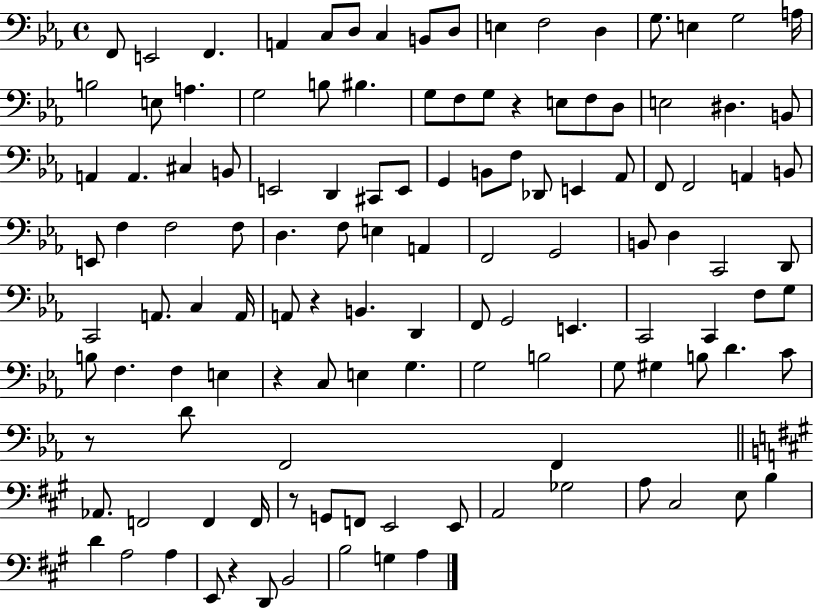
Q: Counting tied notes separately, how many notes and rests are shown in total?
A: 123